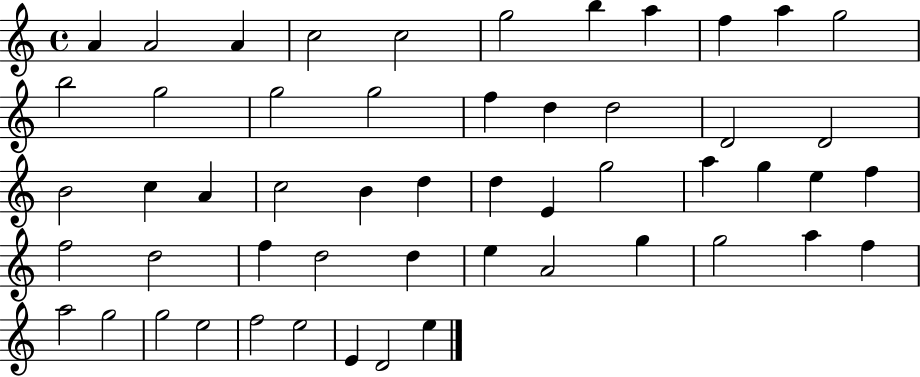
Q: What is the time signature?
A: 4/4